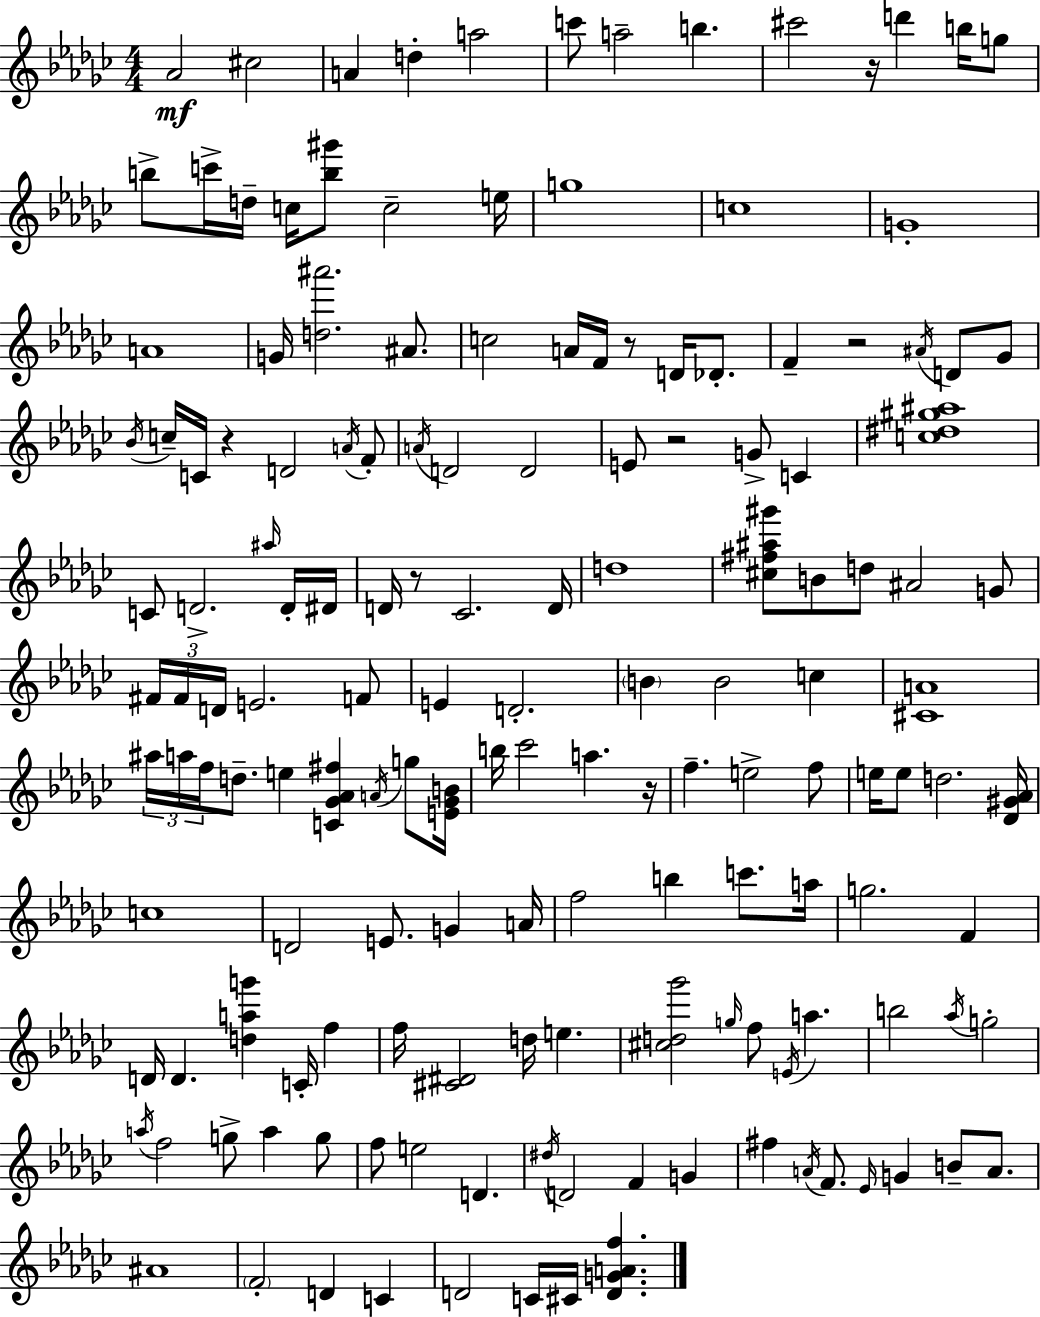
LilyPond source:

{
  \clef treble
  \numericTimeSignature
  \time 4/4
  \key ees \minor
  aes'2\mf cis''2 | a'4 d''4-. a''2 | c'''8 a''2-- b''4. | cis'''2 r16 d'''4 b''16 g''8 | \break b''8-> c'''16-> d''16-- c''16 <b'' gis'''>8 c''2-- e''16 | g''1 | c''1 | g'1-. | \break a'1 | g'16 <d'' ais'''>2. ais'8. | c''2 a'16 f'16 r8 d'16 des'8.-. | f'4-- r2 \acciaccatura { ais'16 } d'8 ges'8 | \break \acciaccatura { bes'16 } c''16-- c'16 r4 d'2 \acciaccatura { a'16 } f'8-. | \acciaccatura { a'16 } d'2 d'2 | e'8 r2 g'8-> c'4 | <c'' dis'' gis'' ais''>1 | \break c'8 d'2.-> \grace { ais''16 } d'16-. dis'16 | d'16 r8 ces'2. d'16 | d''1 | <cis'' fis'' ais'' gis'''>8 b'8 d''8 ais'2 g'8 | \break \tuplet 3/2 { fis'16 fis'16 d'16 } e'2. f'8 | e'4 d'2.-. | \parenthesize b'4 b'2 c''4 | <cis' a'>1 | \break \tuplet 3/2 { ais''16 a''16 f''16 } d''8.-- e''4 <c' ges' aes' fis''>4 \acciaccatura { a'16 } g''8 <e' ges' b'>16 | b''16 ces'''2 a''4. r16 | f''4.-- e''2-> f''8 | e''16 e''8 d''2. <des' gis' aes'>16 | \break c''1 | d'2 e'8. g'4 a'16 | f''2 b''4 c'''8. a''16 | g''2. f'4 | \break d'16 d'4. <d'' a'' g'''>4 c'16-. f''4 | f''16 <cis' dis'>2 d''16 e''4. | <cis'' d'' ges'''>2 \grace { g''16 } f''8 \acciaccatura { e'16 } a''4. | b''2 \acciaccatura { aes''16 } g''2-. | \break \acciaccatura { a''16 } f''2 g''8-> a''4 g''8 | f''8 e''2 d'4. | \acciaccatura { dis''16 } d'2 f'4 g'4 | fis''4 \acciaccatura { a'16 } f'8. \grace { ees'16 } g'4 b'8-- a'8. | \break ais'1 | \parenthesize f'2-. d'4 c'4 | d'2 c'16 cis'16 <d' g' a' f''>4. | \bar "|."
}